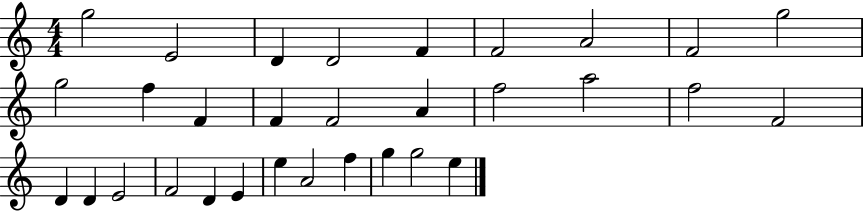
{
  \clef treble
  \numericTimeSignature
  \time 4/4
  \key c \major
  g''2 e'2 | d'4 d'2 f'4 | f'2 a'2 | f'2 g''2 | \break g''2 f''4 f'4 | f'4 f'2 a'4 | f''2 a''2 | f''2 f'2 | \break d'4 d'4 e'2 | f'2 d'4 e'4 | e''4 a'2 f''4 | g''4 g''2 e''4 | \break \bar "|."
}